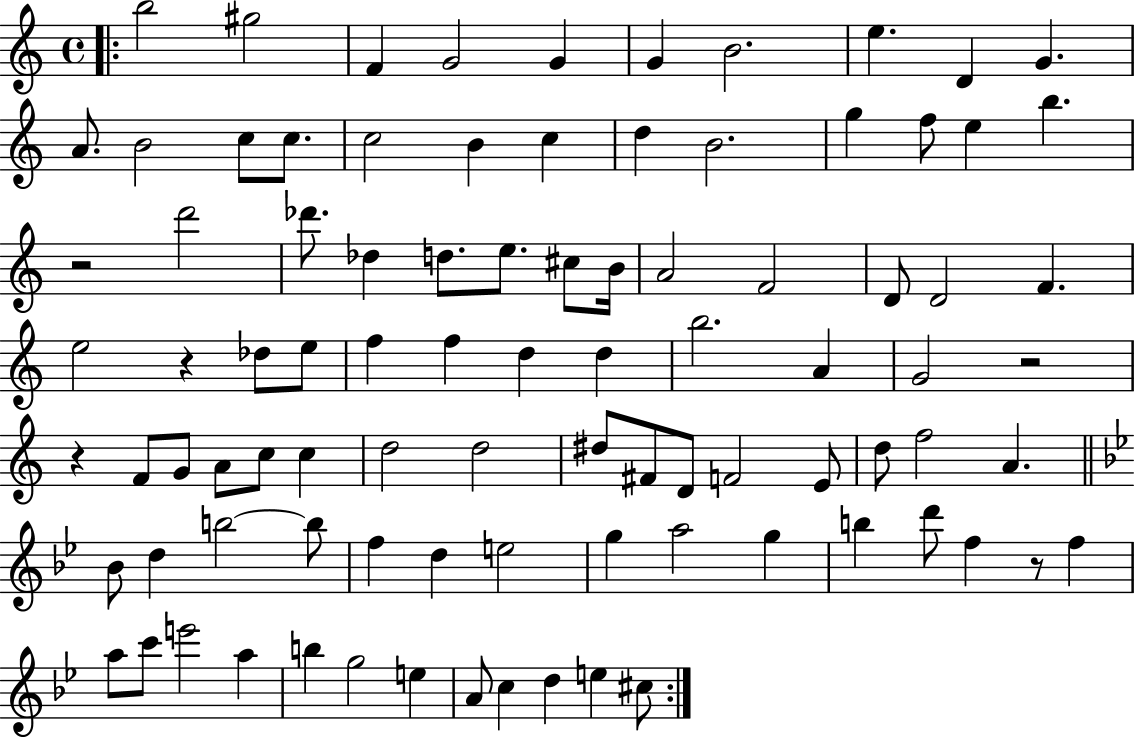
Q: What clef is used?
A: treble